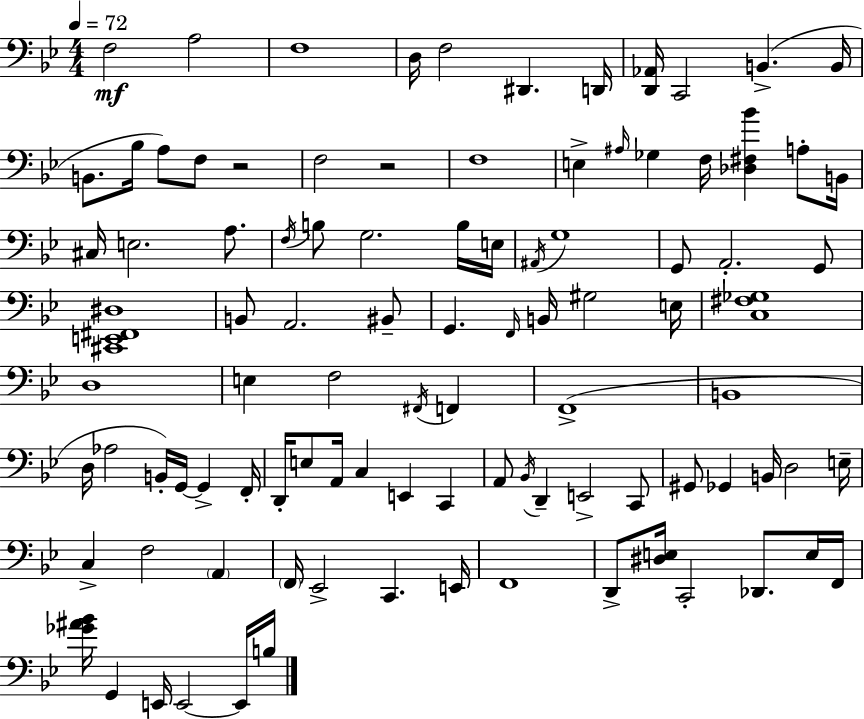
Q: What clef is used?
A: bass